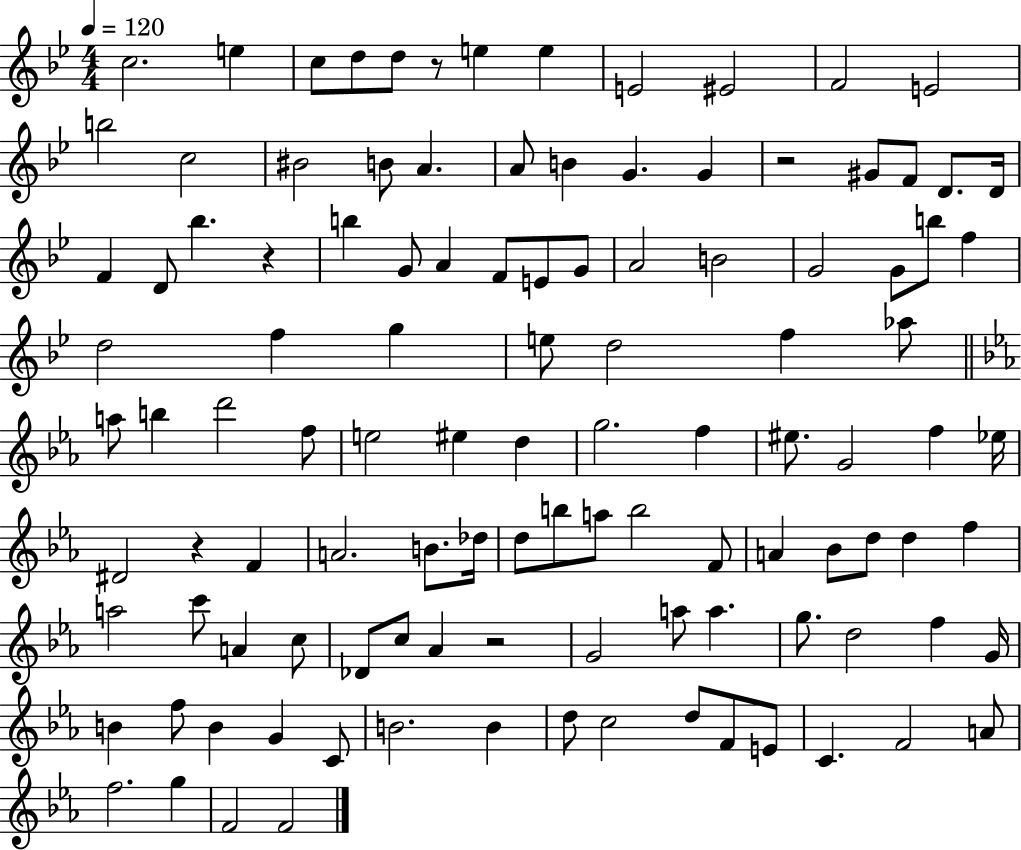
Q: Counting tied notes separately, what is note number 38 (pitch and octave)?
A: B5